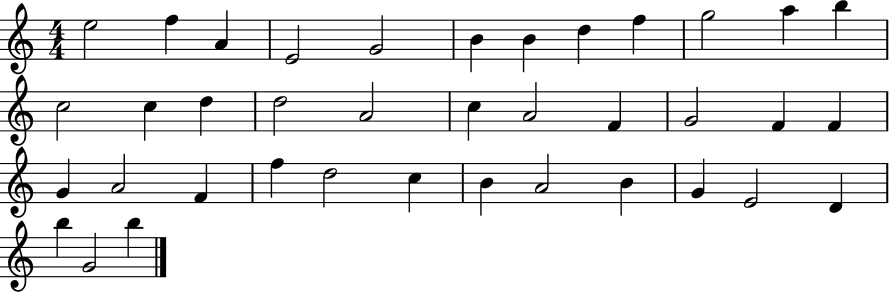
{
  \clef treble
  \numericTimeSignature
  \time 4/4
  \key c \major
  e''2 f''4 a'4 | e'2 g'2 | b'4 b'4 d''4 f''4 | g''2 a''4 b''4 | \break c''2 c''4 d''4 | d''2 a'2 | c''4 a'2 f'4 | g'2 f'4 f'4 | \break g'4 a'2 f'4 | f''4 d''2 c''4 | b'4 a'2 b'4 | g'4 e'2 d'4 | \break b''4 g'2 b''4 | \bar "|."
}